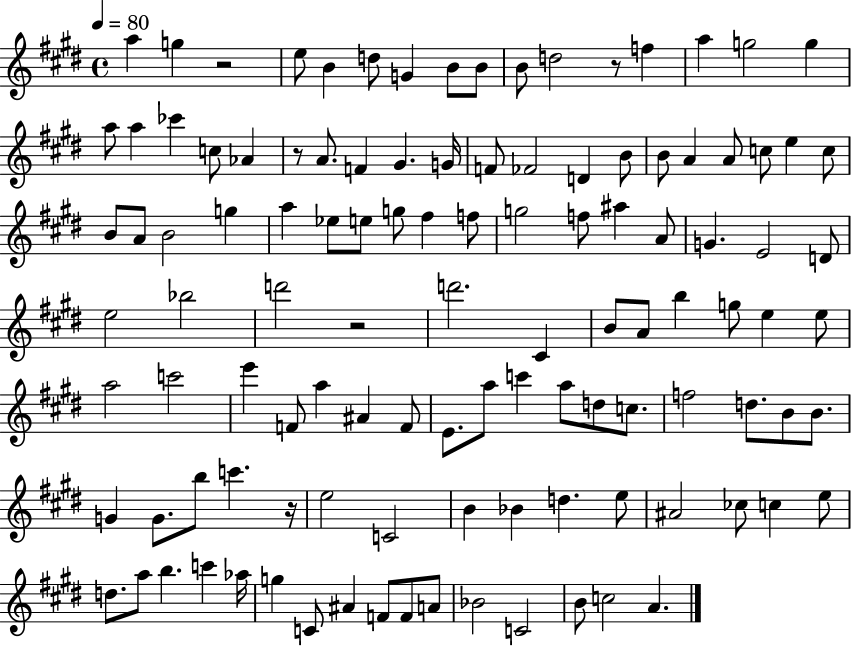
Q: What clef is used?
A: treble